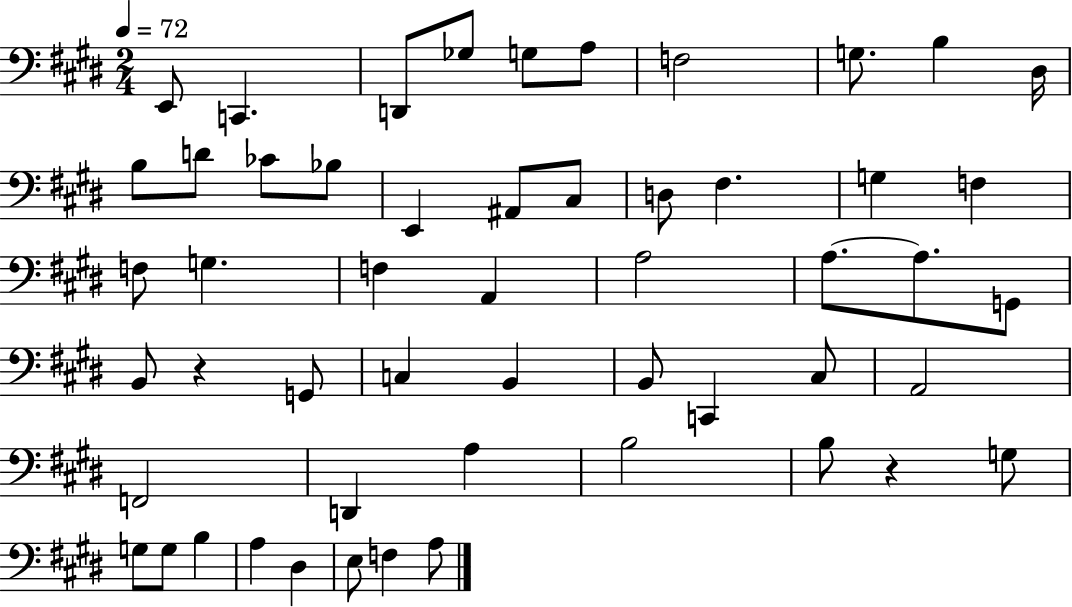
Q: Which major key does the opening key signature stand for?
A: E major